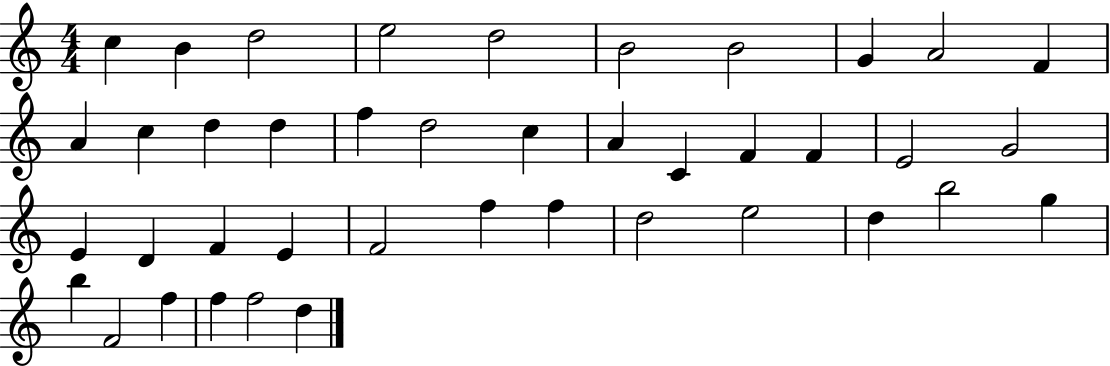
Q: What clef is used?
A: treble